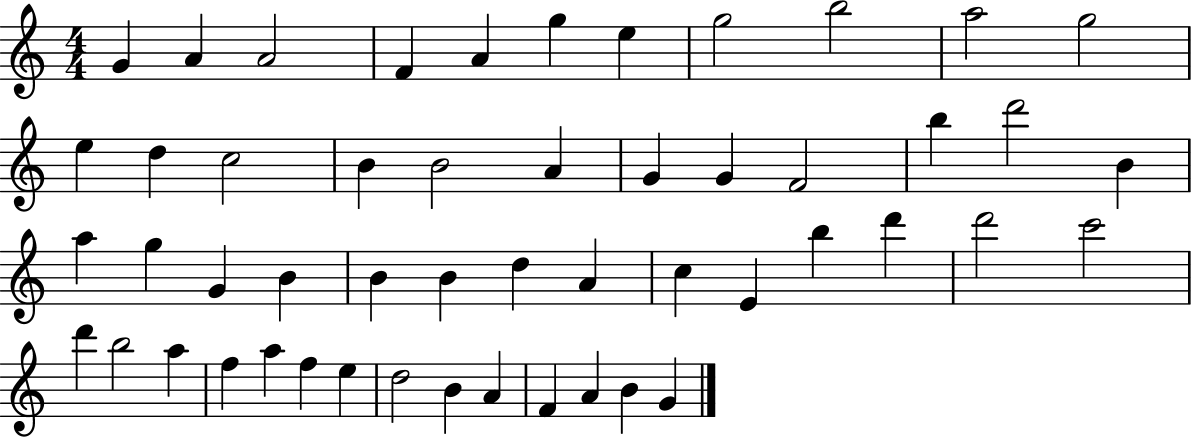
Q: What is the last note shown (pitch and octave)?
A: G4